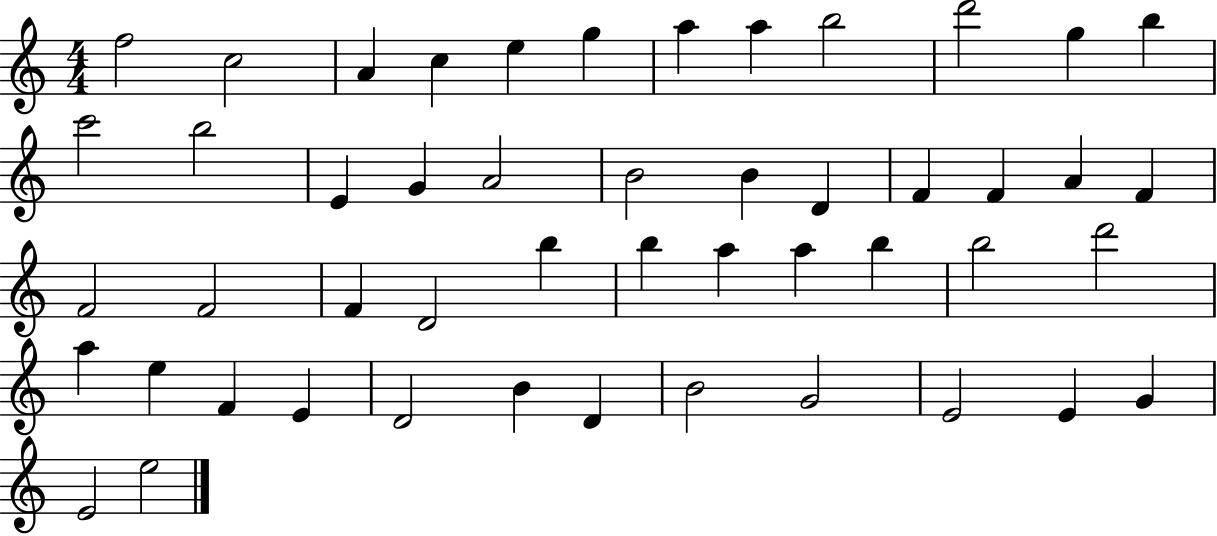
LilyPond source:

{
  \clef treble
  \numericTimeSignature
  \time 4/4
  \key c \major
  f''2 c''2 | a'4 c''4 e''4 g''4 | a''4 a''4 b''2 | d'''2 g''4 b''4 | \break c'''2 b''2 | e'4 g'4 a'2 | b'2 b'4 d'4 | f'4 f'4 a'4 f'4 | \break f'2 f'2 | f'4 d'2 b''4 | b''4 a''4 a''4 b''4 | b''2 d'''2 | \break a''4 e''4 f'4 e'4 | d'2 b'4 d'4 | b'2 g'2 | e'2 e'4 g'4 | \break e'2 e''2 | \bar "|."
}